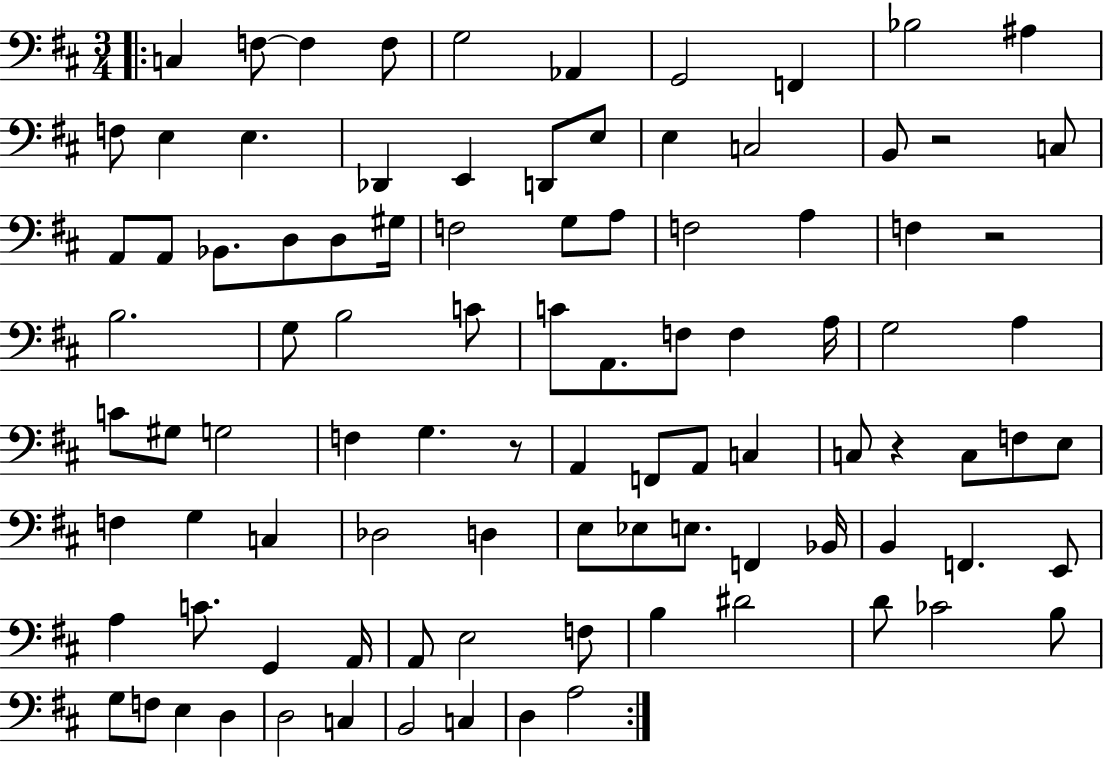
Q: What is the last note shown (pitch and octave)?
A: A3